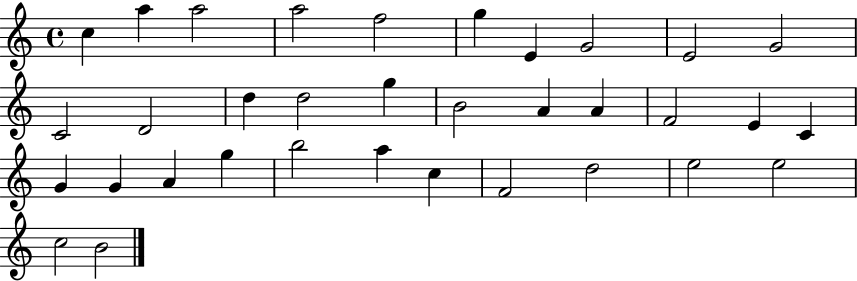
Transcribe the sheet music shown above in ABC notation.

X:1
T:
M:C
L:1/8
K:C
c2 a2 a4 | a4 f4 | g2 E2 G4 | E4 G4 |
C4 D4 | d2 d4 g2 | B4 A2 A2 | F4 E2 C2 |
G2 G2 A2 g2 | b4 a2 c2 | F4 d4 | e4 e4 |
c4 B4 |]